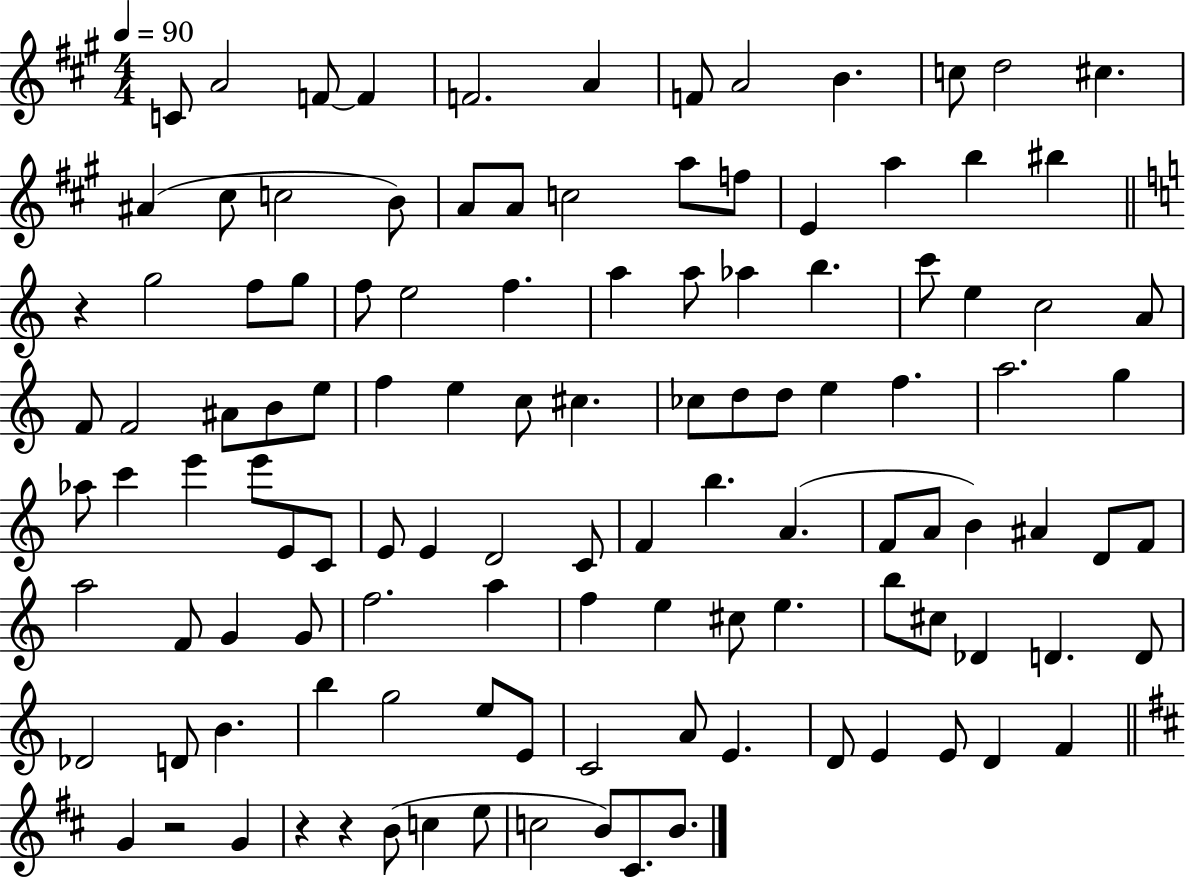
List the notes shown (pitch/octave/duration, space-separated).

C4/e A4/h F4/e F4/q F4/h. A4/q F4/e A4/h B4/q. C5/e D5/h C#5/q. A#4/q C#5/e C5/h B4/e A4/e A4/e C5/h A5/e F5/e E4/q A5/q B5/q B#5/q R/q G5/h F5/e G5/e F5/e E5/h F5/q. A5/q A5/e Ab5/q B5/q. C6/e E5/q C5/h A4/e F4/e F4/h A#4/e B4/e E5/e F5/q E5/q C5/e C#5/q. Cb5/e D5/e D5/e E5/q F5/q. A5/h. G5/q Ab5/e C6/q E6/q E6/e E4/e C4/e E4/e E4/q D4/h C4/e F4/q B5/q. A4/q. F4/e A4/e B4/q A#4/q D4/e F4/e A5/h F4/e G4/q G4/e F5/h. A5/q F5/q E5/q C#5/e E5/q. B5/e C#5/e Db4/q D4/q. D4/e Db4/h D4/e B4/q. B5/q G5/h E5/e E4/e C4/h A4/e E4/q. D4/e E4/q E4/e D4/q F4/q G4/q R/h G4/q R/q R/q B4/e C5/q E5/e C5/h B4/e C#4/e. B4/e.